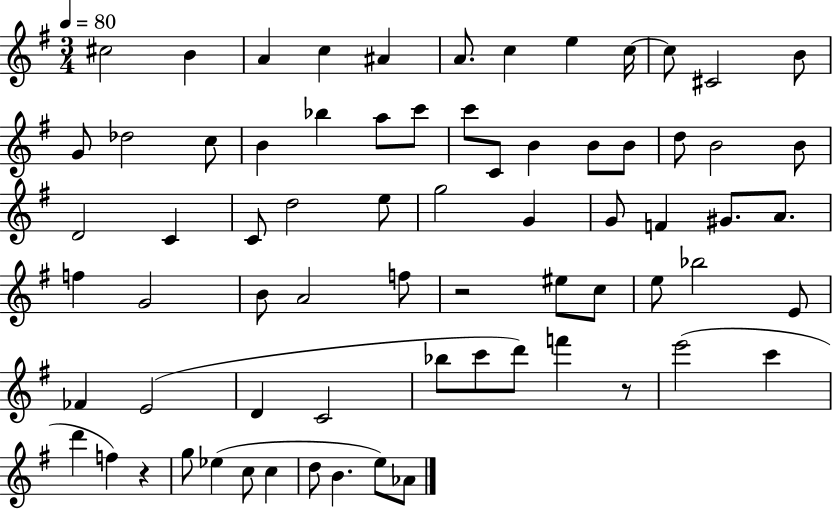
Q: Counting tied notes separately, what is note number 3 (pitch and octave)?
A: A4